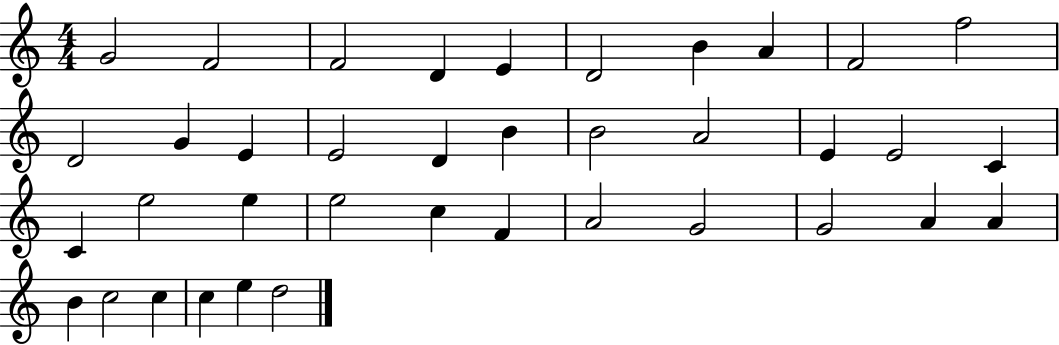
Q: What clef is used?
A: treble